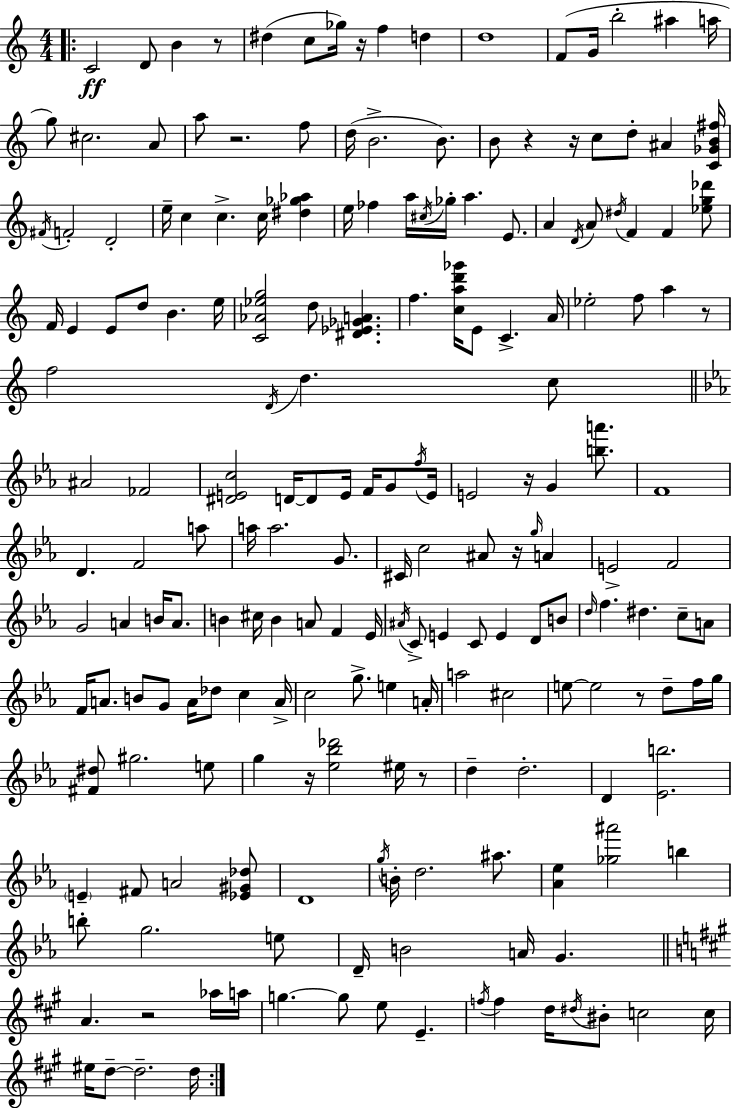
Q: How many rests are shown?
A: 12